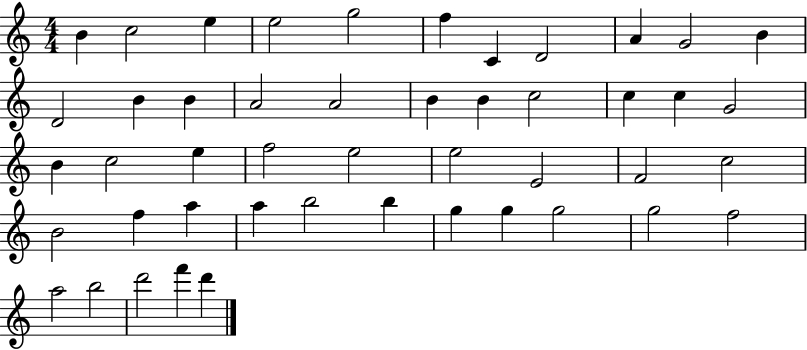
{
  \clef treble
  \numericTimeSignature
  \time 4/4
  \key c \major
  b'4 c''2 e''4 | e''2 g''2 | f''4 c'4 d'2 | a'4 g'2 b'4 | \break d'2 b'4 b'4 | a'2 a'2 | b'4 b'4 c''2 | c''4 c''4 g'2 | \break b'4 c''2 e''4 | f''2 e''2 | e''2 e'2 | f'2 c''2 | \break b'2 f''4 a''4 | a''4 b''2 b''4 | g''4 g''4 g''2 | g''2 f''2 | \break a''2 b''2 | d'''2 f'''4 d'''4 | \bar "|."
}